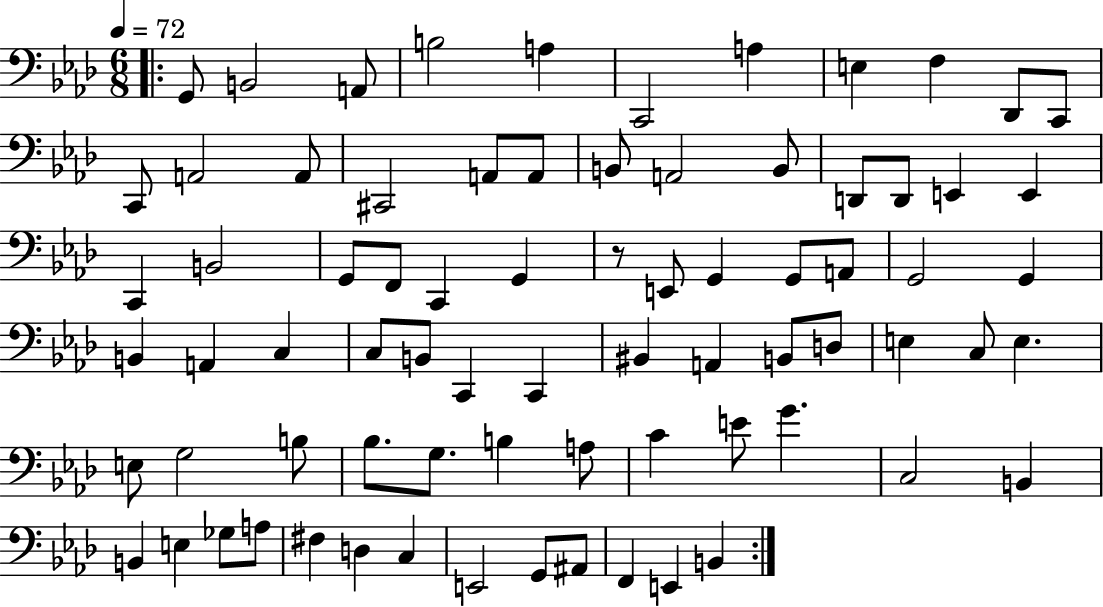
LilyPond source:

{
  \clef bass
  \numericTimeSignature
  \time 6/8
  \key aes \major
  \tempo 4 = 72
  \repeat volta 2 { \bar ".|:" g,8 b,2 a,8 | b2 a4 | c,2 a4 | e4 f4 des,8 c,8 | \break c,8 a,2 a,8 | cis,2 a,8 a,8 | b,8 a,2 b,8 | d,8 d,8 e,4 e,4 | \break c,4 b,2 | g,8 f,8 c,4 g,4 | r8 e,8 g,4 g,8 a,8 | g,2 g,4 | \break b,4 a,4 c4 | c8 b,8 c,4 c,4 | bis,4 a,4 b,8 d8 | e4 c8 e4. | \break e8 g2 b8 | bes8. g8. b4 a8 | c'4 e'8 g'4. | c2 b,4 | \break b,4 e4 ges8 a8 | fis4 d4 c4 | e,2 g,8 ais,8 | f,4 e,4 b,4 | \break }
}